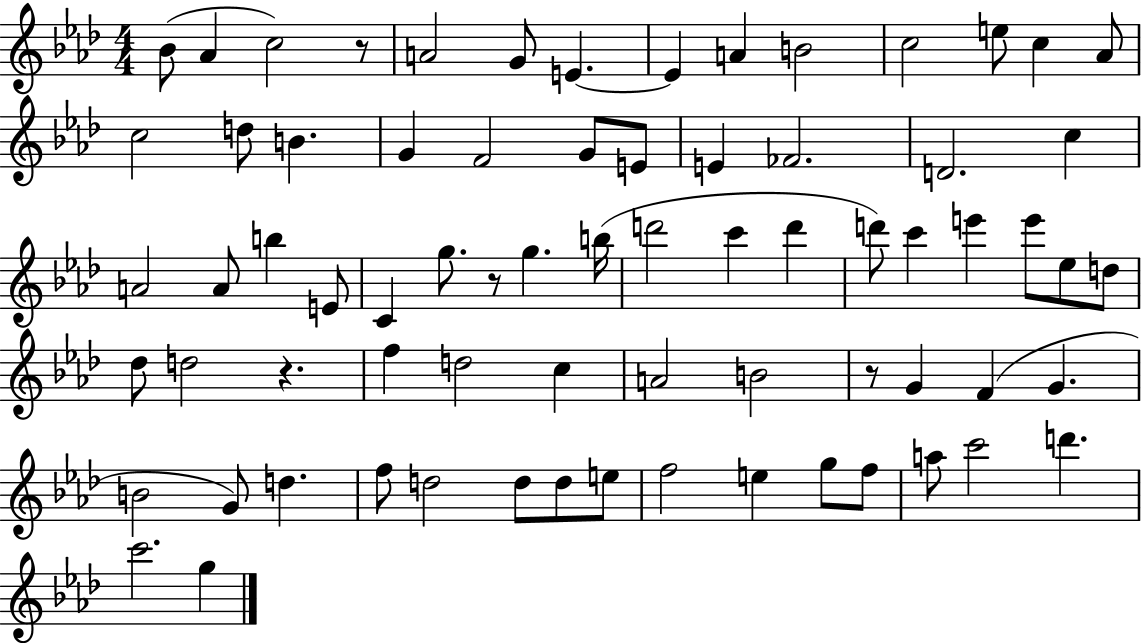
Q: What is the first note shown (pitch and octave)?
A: Bb4